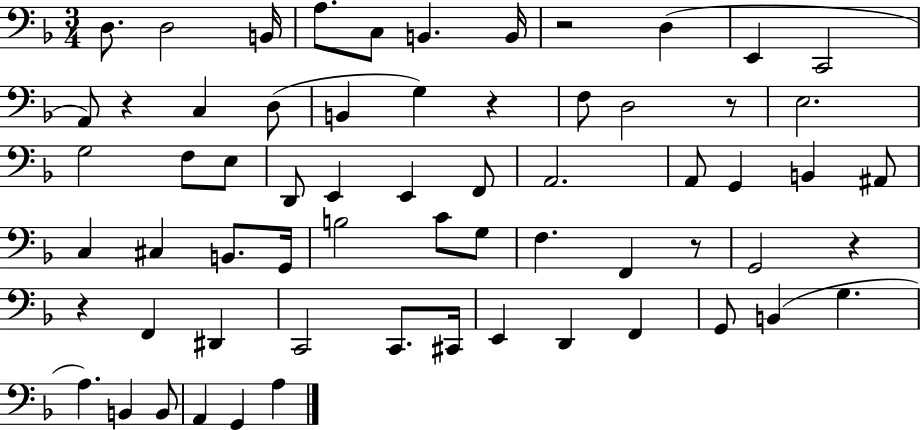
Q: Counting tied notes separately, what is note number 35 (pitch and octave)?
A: B3